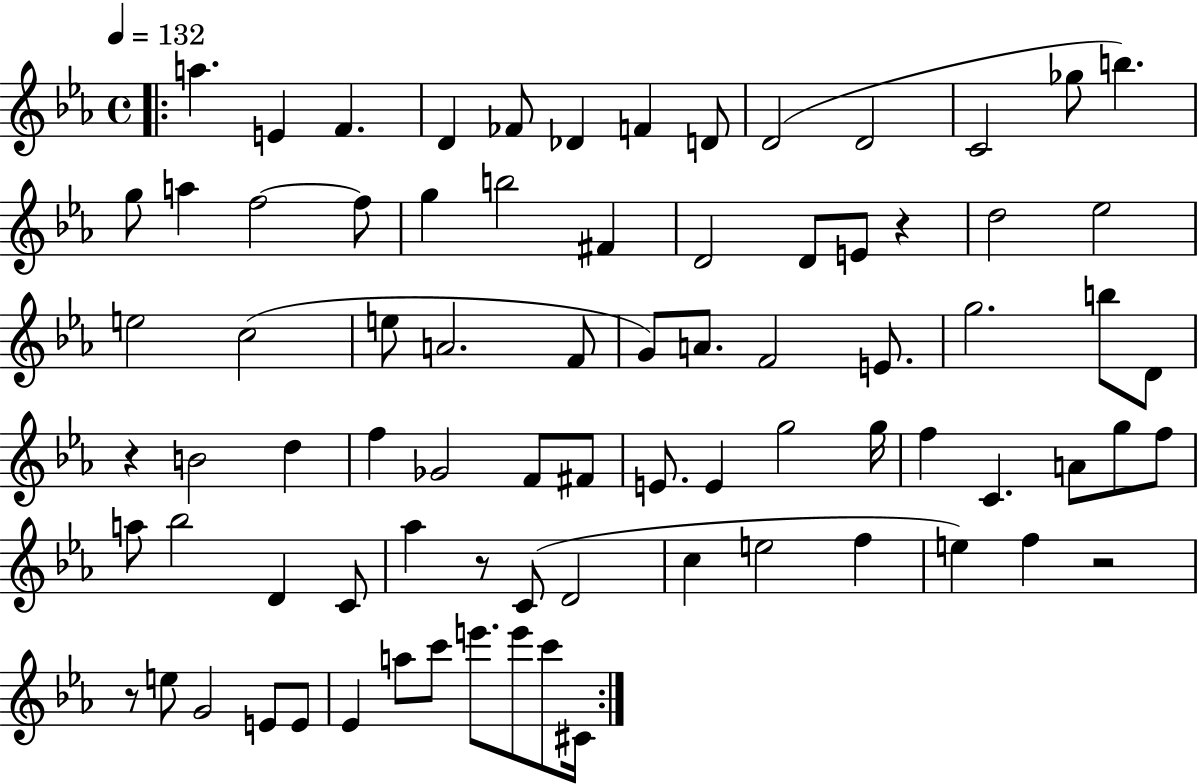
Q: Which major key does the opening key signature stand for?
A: Eb major